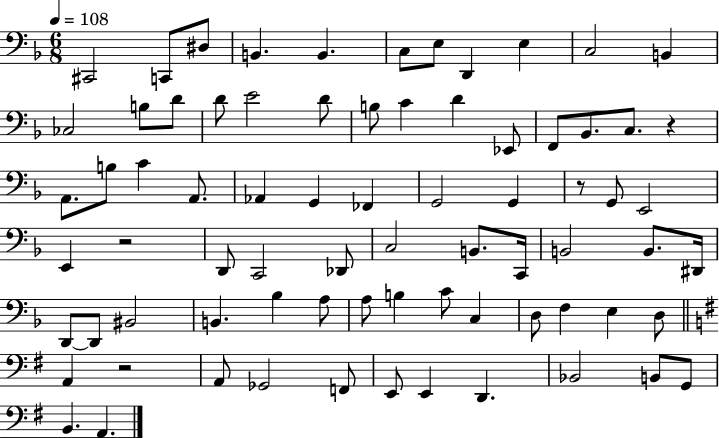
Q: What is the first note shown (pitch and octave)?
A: C#2